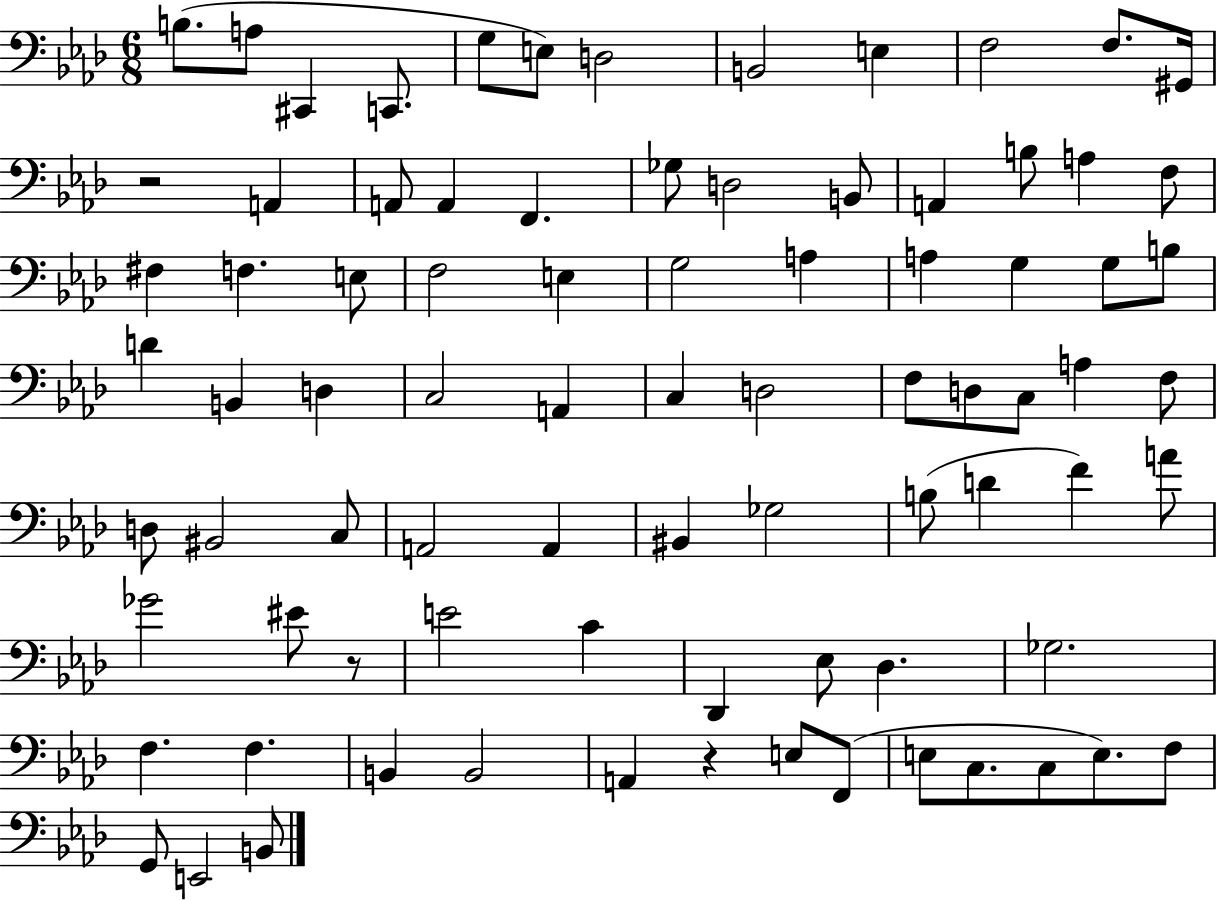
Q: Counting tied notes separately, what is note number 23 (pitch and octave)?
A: F3